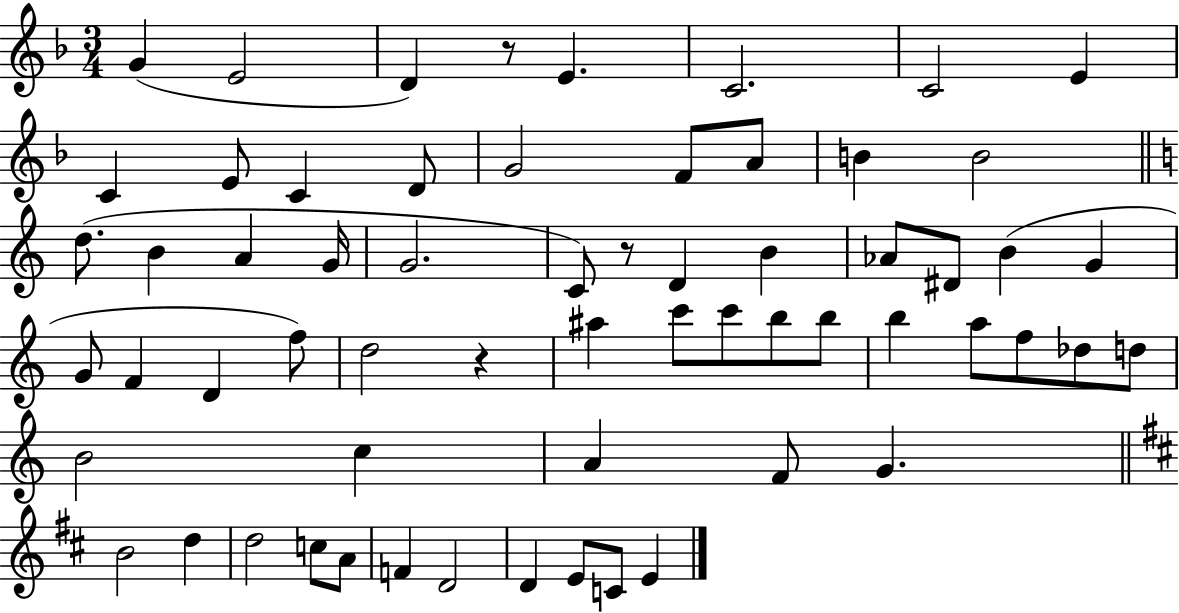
G4/q E4/h D4/q R/e E4/q. C4/h. C4/h E4/q C4/q E4/e C4/q D4/e G4/h F4/e A4/e B4/q B4/h D5/e. B4/q A4/q G4/s G4/h. C4/e R/e D4/q B4/q Ab4/e D#4/e B4/q G4/q G4/e F4/q D4/q F5/e D5/h R/q A#5/q C6/e C6/e B5/e B5/e B5/q A5/e F5/e Db5/e D5/e B4/h C5/q A4/q F4/e G4/q. B4/h D5/q D5/h C5/e A4/e F4/q D4/h D4/q E4/e C4/e E4/q